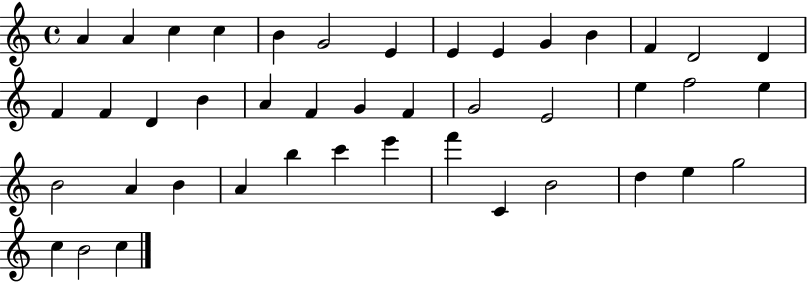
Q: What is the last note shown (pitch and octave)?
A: C5